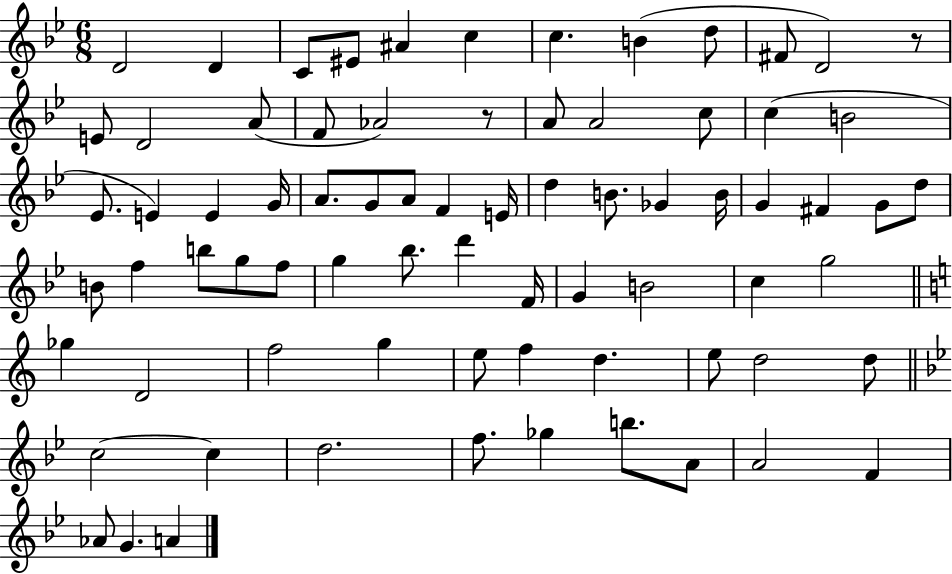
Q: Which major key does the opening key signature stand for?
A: Bb major